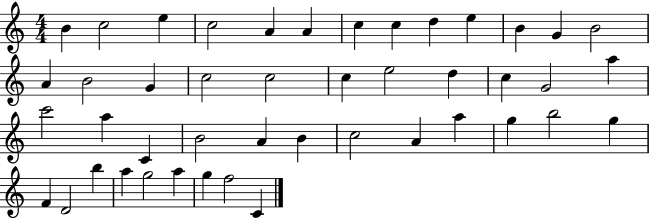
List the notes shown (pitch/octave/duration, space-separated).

B4/q C5/h E5/q C5/h A4/q A4/q C5/q C5/q D5/q E5/q B4/q G4/q B4/h A4/q B4/h G4/q C5/h C5/h C5/q E5/h D5/q C5/q G4/h A5/q C6/h A5/q C4/q B4/h A4/q B4/q C5/h A4/q A5/q G5/q B5/h G5/q F4/q D4/h B5/q A5/q G5/h A5/q G5/q F5/h C4/q